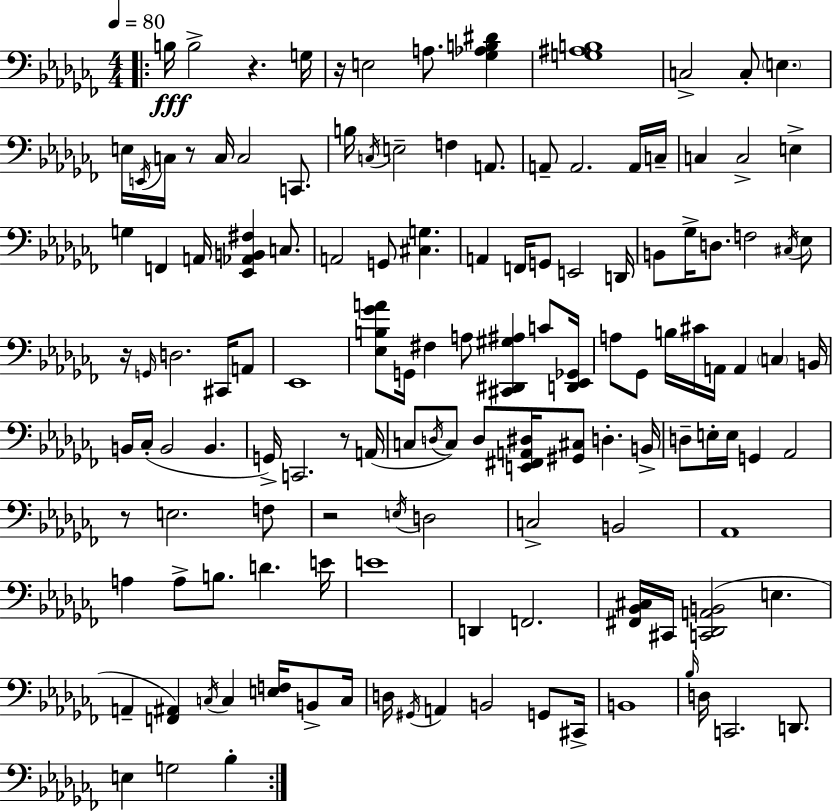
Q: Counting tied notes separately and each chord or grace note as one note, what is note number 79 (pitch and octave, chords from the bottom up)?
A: [E2,F#2,A2,D#3]